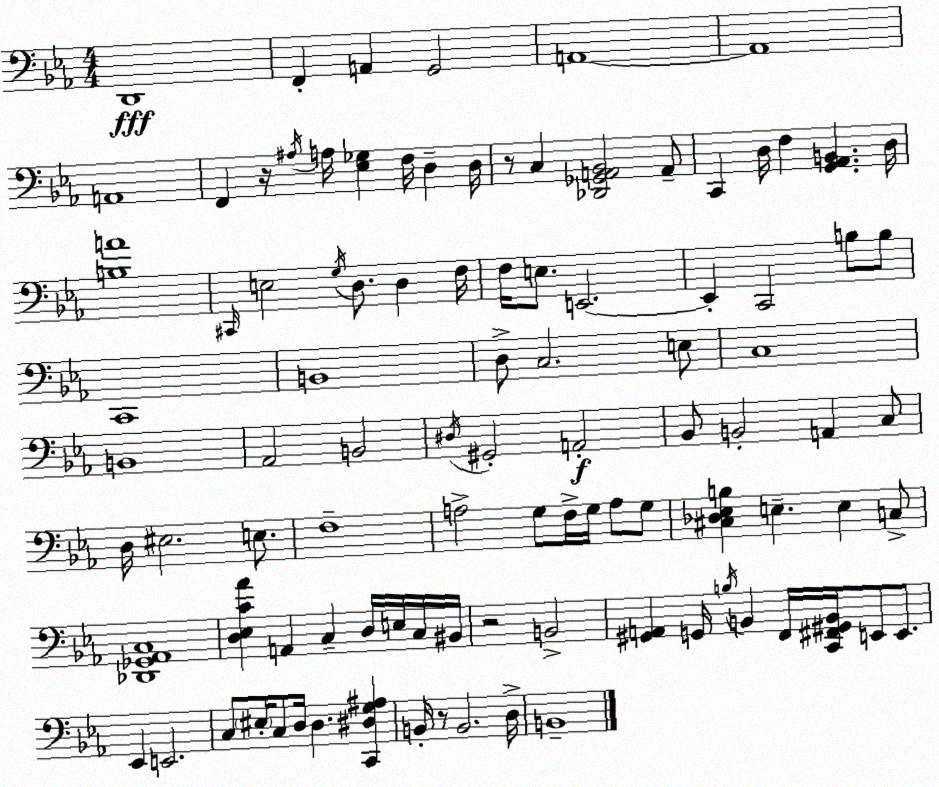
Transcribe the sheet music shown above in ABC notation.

X:1
T:
M:4/4
L:1/8
K:Cm clef=bass
!fff!D,,8 | .F,,2 =A,,2 G,,4 | =A,,8- | =A,,8 |
=A,,8 | F,,2 z/2 {/^A,/2} =A,/2 [E,_G,]2 F,/2 !tenuto!D,2 D,/2 | z C,2 [_D,,_G,,=A,,B,,]4 !tenuto!=A,, | C,,2 D,/2 F,2 [G,,A,,=B,,]3 D,/2 |
[=B,=A]8 | {^C,,/2} =E,4 {/G,/2} D,3/2 D,2 F,/2 | F,/2 =E,3/2 =E,,6- | .=E,,2 C,,4 =B, =B, |
C,,8 | =B,,8 | !accent!D, C,6 =E, | C,8 |
=B,,8 | A,,4 =B,,4 | {/^D,/2} .^G,,4 !f!.=A,,4 | B,, .=B,,4 =A,,2 C, |
D,/2 ^E,6 =E,3/2 | !tenuto!F,8 | !accent!=A,4 G, !accent!F,/2 G,/2 =A, G, | [^C,_D,E,=B,]2 !tenuto!=E,3 =E,2 !accent!=C, |
[_D,,_G,,A,,C,]8 | [D,E,CA]2 =A,,2 !tenuto!C,2 D,/2 =E,/2 C,/2 ^B,,/2 | z4 !accent!=B,,4 | [^G,,=A,,]2 =G,,/2 {/=B,/2} =B,,2 F,,/2 [C,,^F,,^G,,=B,,]/2 =E,, =E,,3/2 |
E,,2 =E,,6 | C, .^E,/2 C, D,/2 D,3 [C,,^D,G,^A,]2 | .=B,,/2 z =B,,6 !accent!D,/2 | !tenuto!=B,,8 |]